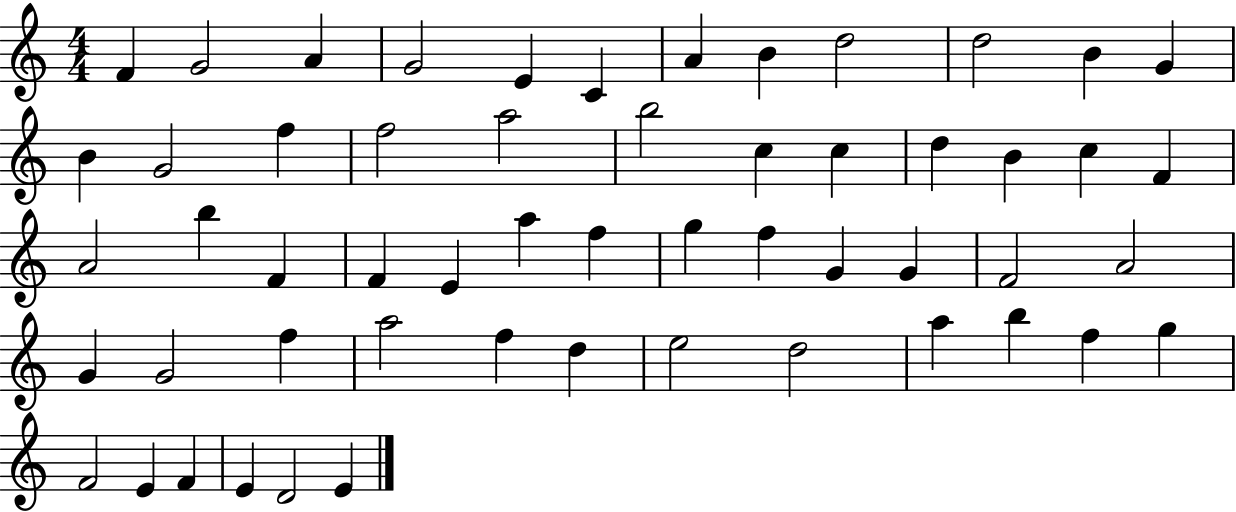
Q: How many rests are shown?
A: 0